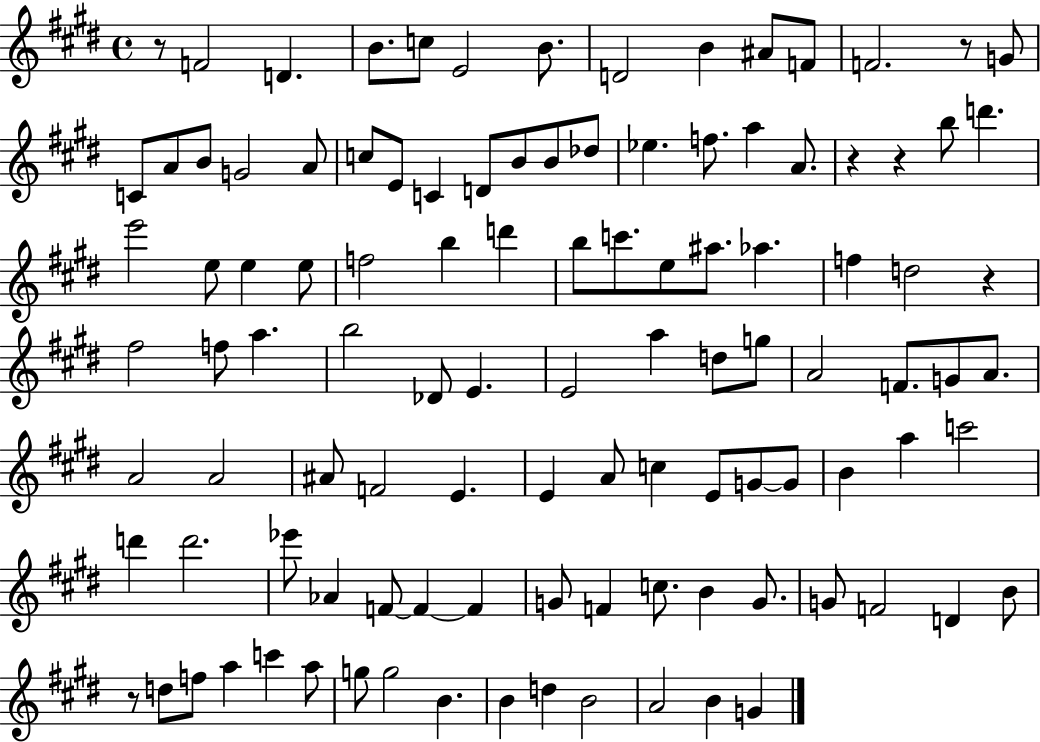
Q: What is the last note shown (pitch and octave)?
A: G4